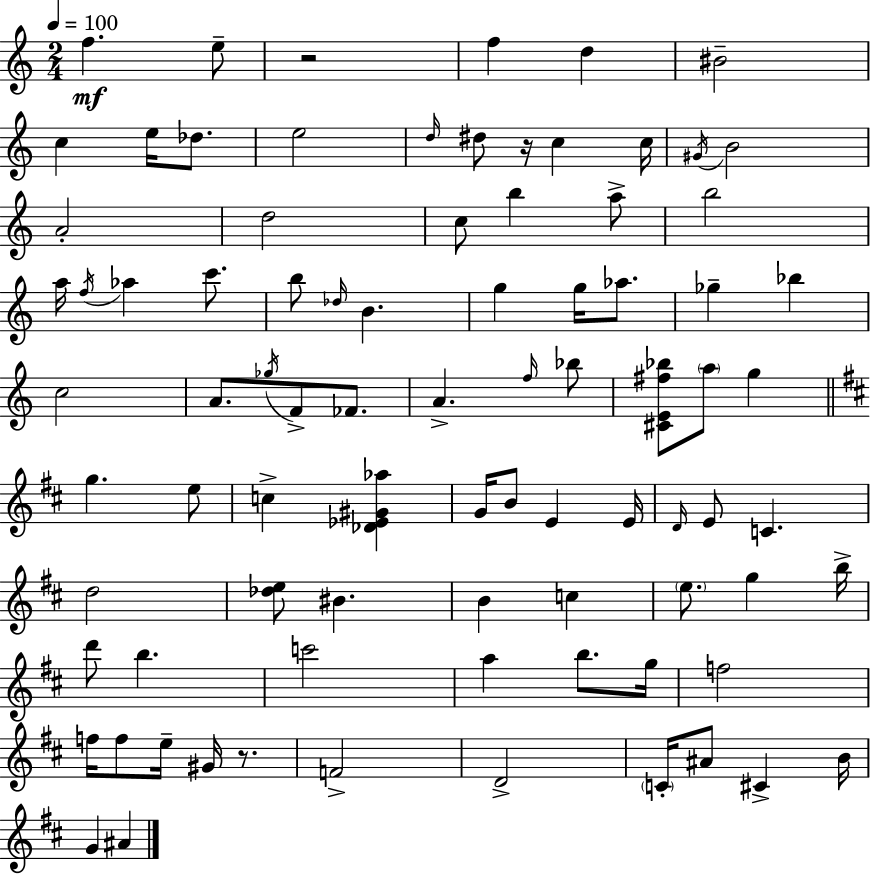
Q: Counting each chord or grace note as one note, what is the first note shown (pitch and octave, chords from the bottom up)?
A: F5